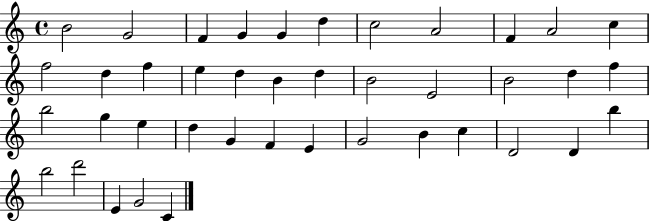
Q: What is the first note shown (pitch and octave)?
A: B4